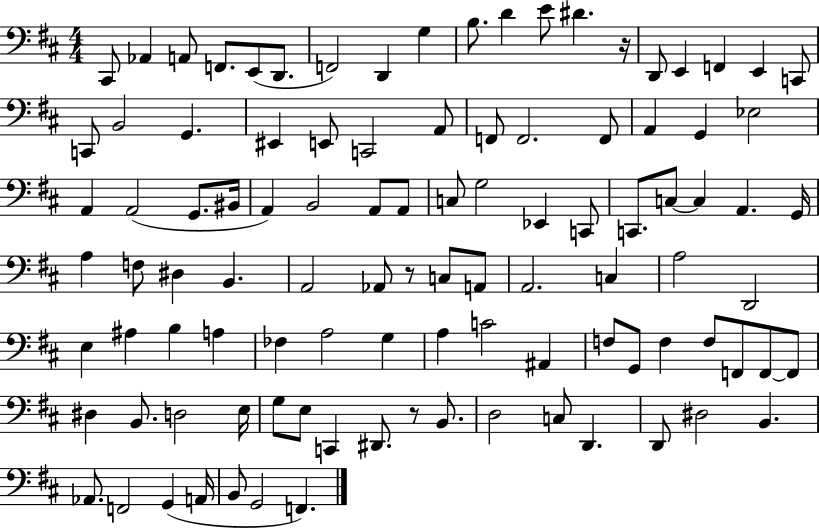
C#2/e Ab2/q A2/e F2/e. E2/e D2/e. F2/h D2/q G3/q B3/e. D4/q E4/e D#4/q. R/s D2/e E2/q F2/q E2/q C2/e C2/e B2/h G2/q. E#2/q E2/e C2/h A2/e F2/e F2/h. F2/e A2/q G2/q Eb3/h A2/q A2/h G2/e. B#2/s A2/q B2/h A2/e A2/e C3/e G3/h Eb2/q C2/e C2/e. C3/e C3/q A2/q. G2/s A3/q F3/e D#3/q B2/q. A2/h Ab2/e R/e C3/e A2/e A2/h. C3/q A3/h D2/h E3/q A#3/q B3/q A3/q Fb3/q A3/h G3/q A3/q C4/h A#2/q F3/e G2/e F3/q F3/e F2/e F2/e F2/e D#3/q B2/e. D3/h E3/s G3/e E3/e C2/q D#2/e. R/e B2/e. D3/h C3/e D2/q. D2/e D#3/h B2/q. Ab2/e. F2/h G2/q A2/s B2/e G2/h F2/q.